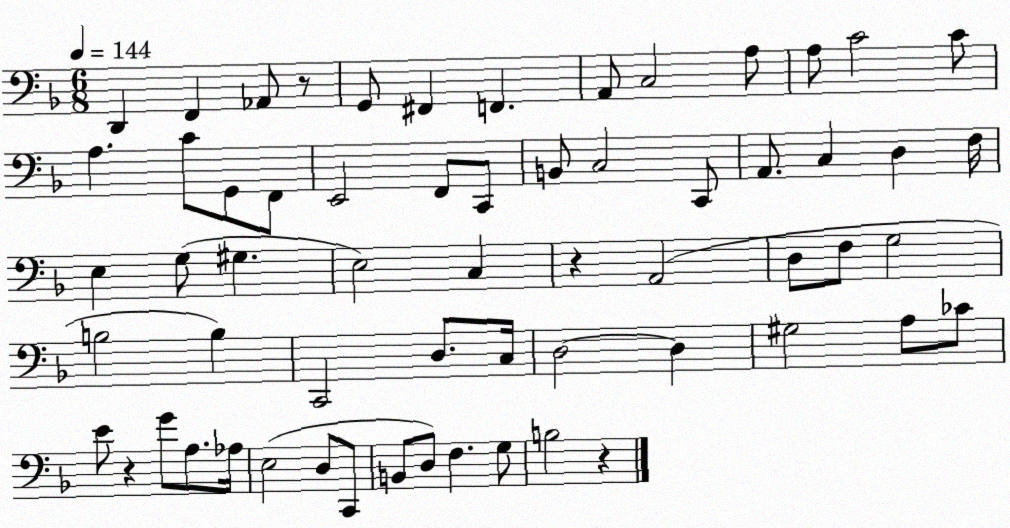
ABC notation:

X:1
T:
M:6/8
L:1/8
Q:1/4=144
K:F clef=bass
D,,2 F,,2 _A,, z | G,, ^F,,2 =F,,3 | A,, C,4 A, | A, C4 C |
A,3 C G,, F,, | E,,4 F,, C,, | =B,, C,4 C,, | A,,3/2 C,2 D,2 F,/2 |
E,2 (G, ^G,3 | E,4) C,2 | z2 (A,,4 | D, F, G,4 |
=B,4 =B,2) | C,,4 D,3/2 C,/2 | D,4- D,2 | ^G,4 A, _C |
E z2 G A,3/2 _A,/2 | (E,4 D, C,, | =B,, D,) F,3 G, | =B,4 z2 |]